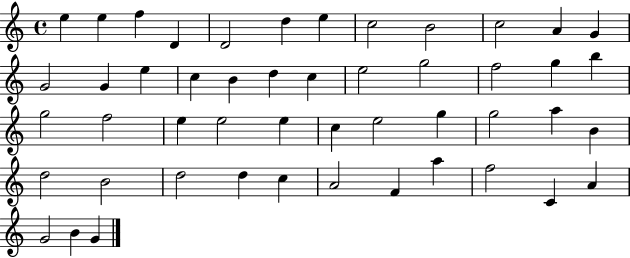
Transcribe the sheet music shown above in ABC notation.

X:1
T:
M:C
L:1/8
K:C
e2 e2 f2 D2 | D4 d2 e2 | c4 B4 | c4 A2 G2 |
G4 G2 e2 | c2 B2 d2 c2 | e4 g4 | f4 g2 b2 |
g4 f4 | e2 e4 e2 | c2 e4 g2 | g4 a2 B2 |
d4 B4 | d4 d2 c2 | A4 F2 a2 | f4 C2 A2 |
G4 B2 G2 |]